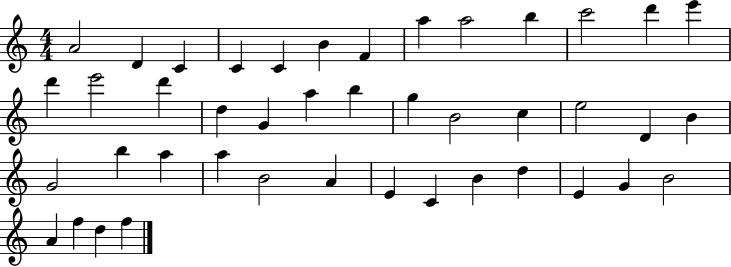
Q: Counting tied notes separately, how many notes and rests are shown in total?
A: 43